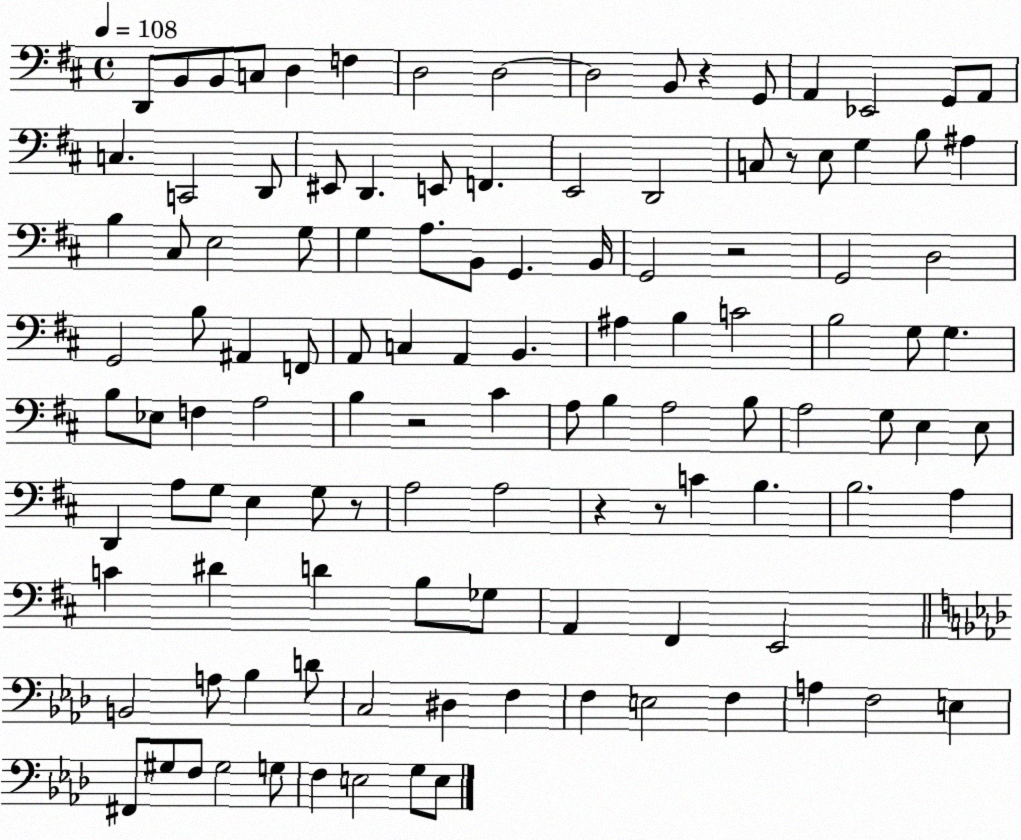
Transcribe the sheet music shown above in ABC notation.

X:1
T:
M:C
L:1/8
Q:1/4=108
K:D clef=bass
D,, B,, B,, =C, D,2 =F,2 | D,4 D,4- | D,4 B,, z2 G,, | A,,2 _E,,4 G,, A,, |
=C,3 =C,,4 D,, | ^E,, D,,3 =E,, =F,,3 | E,,4 D,,4 | =C, z E, G,2 B, ^A,2 |
B,2 C, E,4 G, | G,2 A,3/2 B,, G,,3 B,,/2 | G,,4 z4 | G,,4 D,4 |
G,,4 B, ^A,,2 =F,, | A,, =C,2 A,,2 B,,3 | ^A,2 B,2 =C4 | B,4 G, G,3 |
B, _E, =F,2 A,4 | B,2 z4 C2 | A, B,2 A,4 B, | A,4 G, E,2 E, |
D,,2 A, G, E,2 G, z | A,4 A,4 | z2 z =C2 B,3 | B,6 A,2 |
=C2 ^D2 =D2 B, _G, | A,,2 F,,2 E,,4 ||
K:Ab clef=bass
=B,,4 =A, _B,2 =D | C,4 ^D,2 F,2 | F,2 =E,4 F,2 | =A,2 F,4 =E,2 |
^F,, ^G, =F, ^G,4 =G, | F,2 =E,4 G, =E, |]